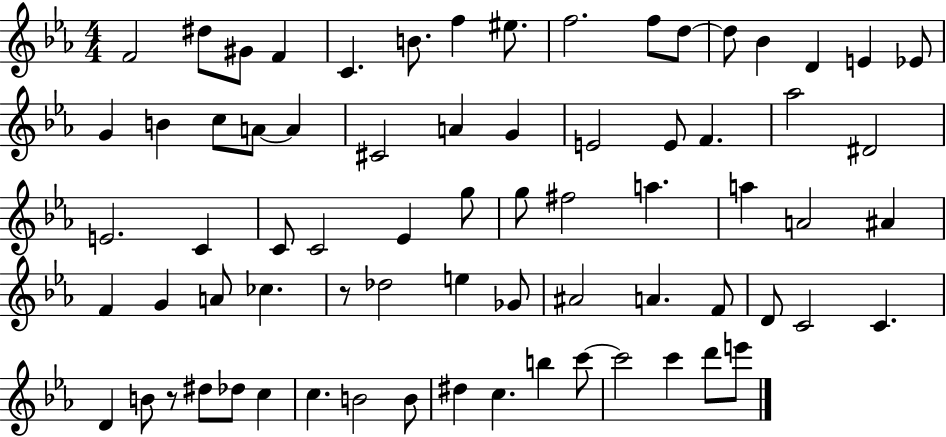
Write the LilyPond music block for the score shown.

{
  \clef treble
  \numericTimeSignature
  \time 4/4
  \key ees \major
  f'2 dis''8 gis'8 f'4 | c'4. b'8. f''4 eis''8. | f''2. f''8 d''8~ | d''8 bes'4 d'4 e'4 ees'8 | \break g'4 b'4 c''8 a'8~ a'4 | cis'2 a'4 g'4 | e'2 e'8 f'4. | aes''2 dis'2 | \break e'2. c'4 | c'8 c'2 ees'4 g''8 | g''8 fis''2 a''4. | a''4 a'2 ais'4 | \break f'4 g'4 a'8 ces''4. | r8 des''2 e''4 ges'8 | ais'2 a'4. f'8 | d'8 c'2 c'4. | \break d'4 b'8 r8 dis''8 des''8 c''4 | c''4. b'2 b'8 | dis''4 c''4. b''4 c'''8~ | c'''2 c'''4 d'''8 e'''8 | \break \bar "|."
}